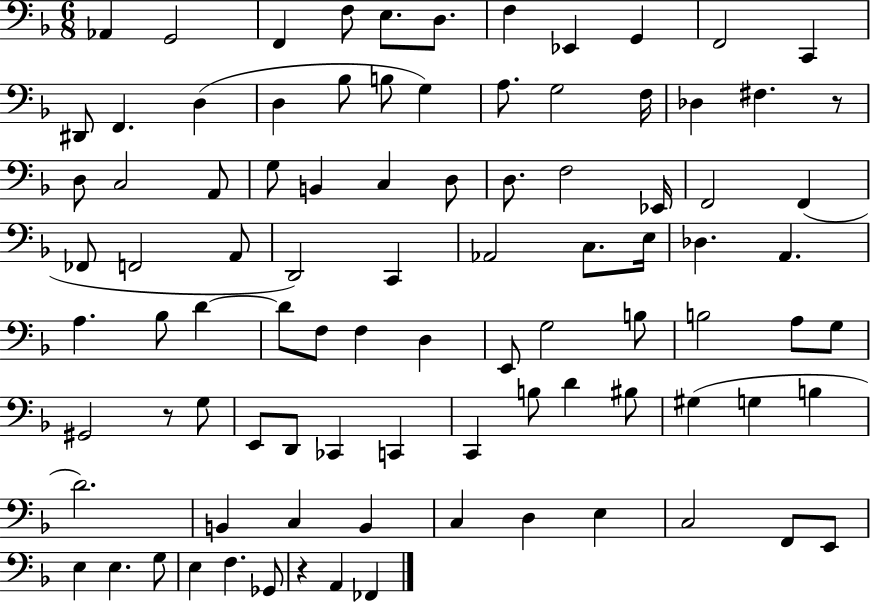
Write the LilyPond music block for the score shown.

{
  \clef bass
  \numericTimeSignature
  \time 6/8
  \key f \major
  aes,4 g,2 | f,4 f8 e8. d8. | f4 ees,4 g,4 | f,2 c,4 | \break dis,8 f,4. d4( | d4 bes8 b8 g4) | a8. g2 f16 | des4 fis4. r8 | \break d8 c2 a,8 | g8 b,4 c4 d8 | d8. f2 ees,16 | f,2 f,4( | \break fes,8 f,2 a,8 | d,2) c,4 | aes,2 c8. e16 | des4. a,4. | \break a4. bes8 d'4~ | d'8 f8 f4 d4 | e,8 g2 b8 | b2 a8 g8 | \break gis,2 r8 g8 | e,8 d,8 ces,4 c,4 | c,4 b8 d'4 bis8 | gis4( g4 b4 | \break d'2.) | b,4 c4 b,4 | c4 d4 e4 | c2 f,8 e,8 | \break e4 e4. g8 | e4 f4. ges,8 | r4 a,4 fes,4 | \bar "|."
}